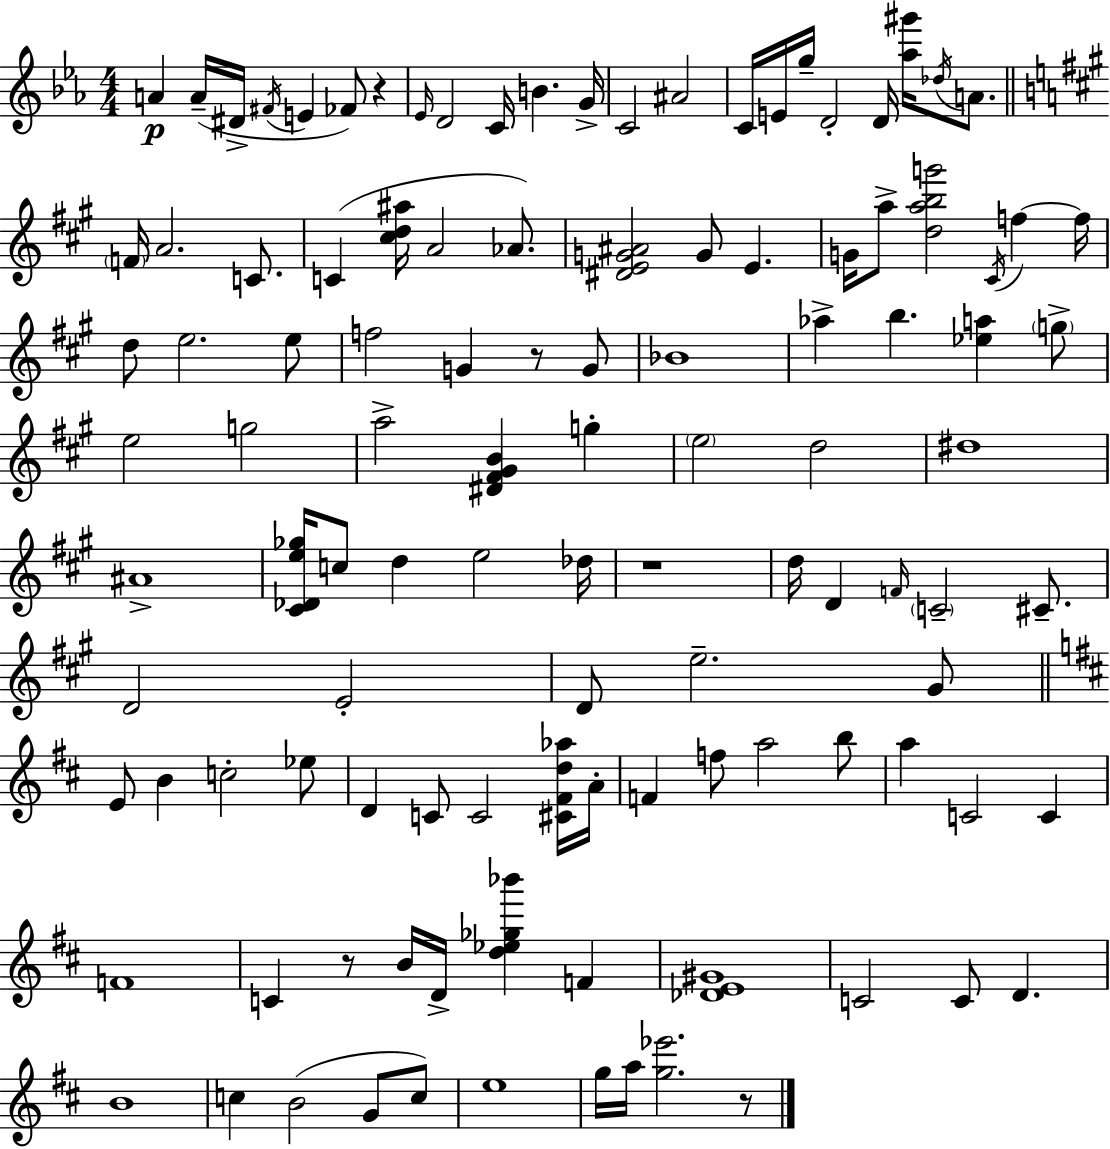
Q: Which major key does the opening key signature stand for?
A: Eb major